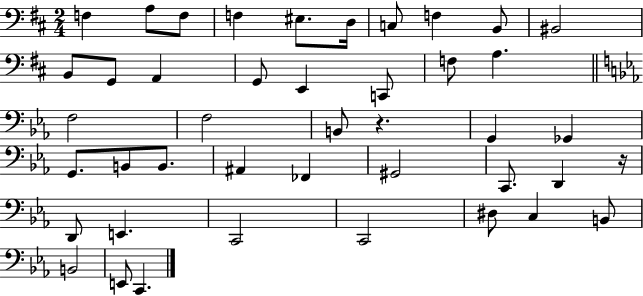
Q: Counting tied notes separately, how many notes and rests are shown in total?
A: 43